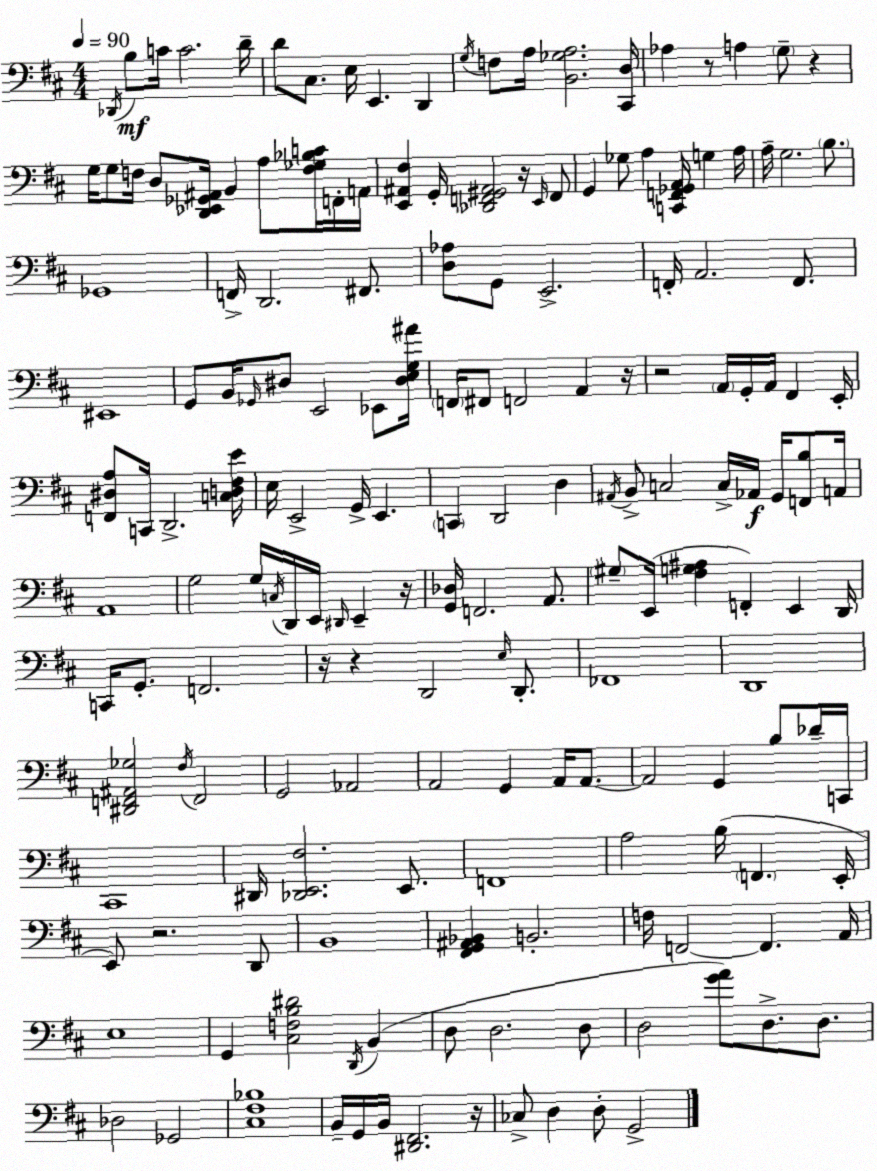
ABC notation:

X:1
T:
M:4/4
L:1/8
Q:1/4=90
K:D clef=bass
{/_D,,/2} !mf!B, =C/2 =C6 !tenuto!=D/2 | D C,3/2 E,/2 E,,3 D,,2 | {/G,/2} =F, A,/2 [B,,_G,A,]6 [C,,D,]/2 | _A,2 z =A,2 !tenuto!G, z2 |
G,/2 G, =F,/2 D, [D,,_E,,_G,,^A,,]/2 B,,2 =A, [=F,_G,_B,=C]/2 .=F,,/2 =A,,/2 | [E,,^A,,F,]2 .G,,/2 [_D,,=F,,^G,,^A,,]4 z/2 {E,,/2} =F,, | G,,2 _G, A,2 [=C,,=F,,_G,,A,,]/2 =G,2 A,/2 | !tenuto!A,/2 G,6 B,3/2 |
_G,,8 | !accent!=F,,/2 D,,6 ^F,,3/2 | [D,_A,] G,, !accent!E,,6 | .=F,,/2 A,,6 =F,,3/2 |
^E,,8 | G,, B,,/2 {_G,,/2} ^D, E,,4 _E,, [^D,=E,=G,^A]/2 | =F,,/2 ^F,, =F,,4 A,,2 z/2 | z4 A,,/2 .G,,/2 A,,/2 F,,2 .E,,/2 |
[=F,,^D,A,] =C,,/2 !accent!=D,,6 [=C,=D,^F,E]/2 | E,/2 !accent!E,,4 !accent!G,,/2 E,,3 | =C,,2 D,,4 D,2 | {/^A,,/2} !accent!B,, =C,4 !accent!=C,/2 !f!_A,,/2 G,,/2 [=F,,B,] =A,,/2 |
A,,8 | G,4 G,/2 {/=C,/2} D,,/2 E,,/2 {^D,,/2} !tenuto!E,,2 z/2 | [G,,_D,]/2 =F,,6 A,,3/2 | !tenuto!^G, (E,,/2 [F,=G,^A,]2 .=F,,2) E,,2 D,,/2 |
=C,,/2 .G,,3/2 =F,,6 | z/2 z2 D,,4 {E,/2} .D,,3/2 | _F,,8 | D,,8 |
[^D,,=F,,^A,,_G,]4 {/^F,/2} =F,,4 | G,,4 _A,,4 | A,,4 G,,2 A,,/2 A,,3/2- | A,,4 G,,2 B, !tenuto!_D/2 =C,,/2 |
C,,8 | ^D,,/2 [_D,,E,,F,]6 E,,3/2 | =F,,8 | A,4 (B,/2 =F,,3 .E,,/2 |
E,,) z6 D,, | B,,8 | [F,,G,,^A,,_B,,]2 .=B,,6 | =F,/2 =F,,4- =F,,3 A,,/2 |
E,8 | G,,2 [C,=F,B,^D]4 {/=D,,/2} (B,,2 | D, D,6 D, | D,4 [GA]) !accent!D,3/2 D,3/2 |
_D,4 _G,,4 | [C,F,_B,]8 | !tenuto!B,,/2 G,,/2 B,,/2 [^D,,F,,]6 z/2 | !accent!_C, D,2 .D, !accent!G,,4 |]